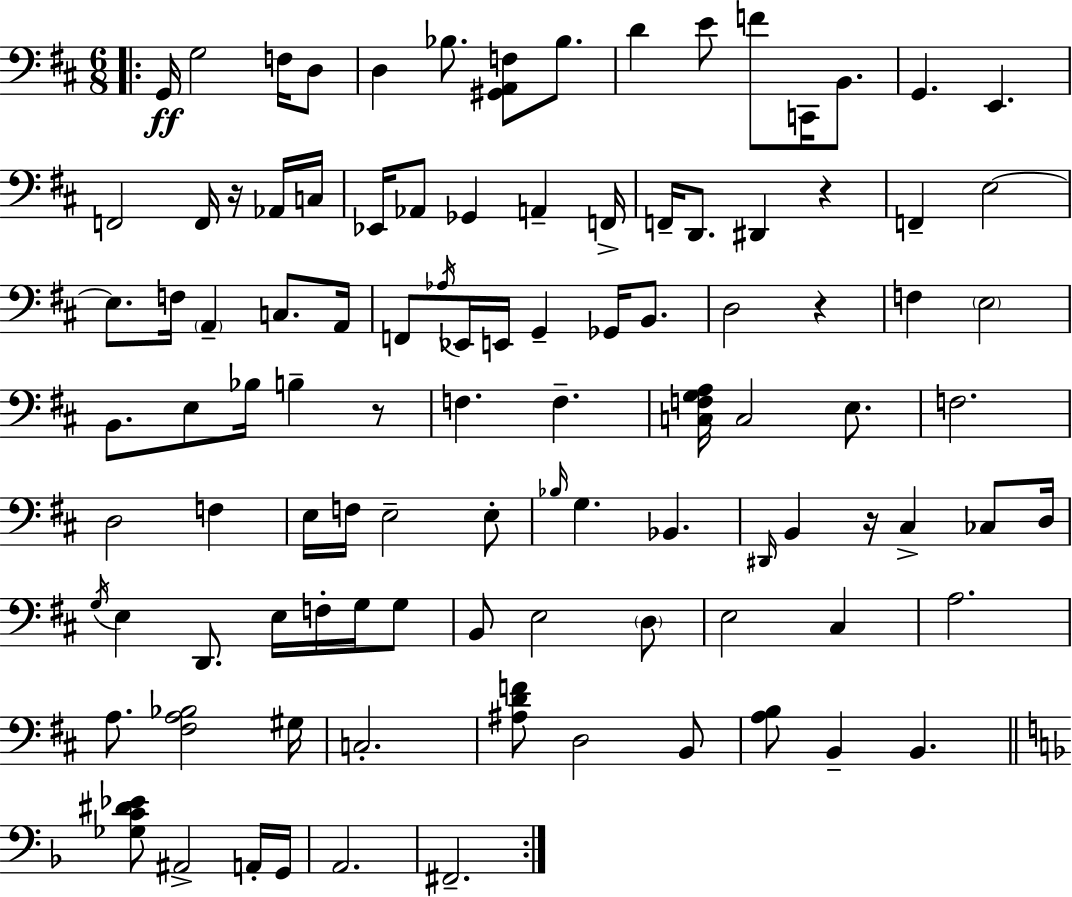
G2/s G3/h F3/s D3/e D3/q Bb3/e. [G#2,A2,F3]/e Bb3/e. D4/q E4/e F4/e C2/s B2/e. G2/q. E2/q. F2/h F2/s R/s Ab2/s C3/s Eb2/s Ab2/e Gb2/q A2/q F2/s F2/s D2/e. D#2/q R/q F2/q E3/h E3/e. F3/s A2/q C3/e. A2/s F2/e {Ab3/s} Eb2/s E2/s G2/q Gb2/s B2/e. D3/h R/q F3/q E3/h B2/e. E3/e Bb3/s B3/q R/e F3/q. F3/q. [C3,F3,G3,A3]/s C3/h E3/e. F3/h. D3/h F3/q E3/s F3/s E3/h E3/e {Bb3/s} G3/q. Bb2/q. {D#2/s} B2/q R/s C#3/q Cb3/e D3/s {G3/s} E3/q D2/e. E3/s F3/s G3/s G3/e B2/e E3/h D3/e E3/h C#3/q A3/h. A3/e. [F#3,A3,Bb3]/h G#3/s C3/h. [A#3,D4,F4]/e D3/h B2/e [A3,B3]/e B2/q B2/q. [Gb3,C4,D#4,Eb4]/e A#2/h A2/s G2/s A2/h. F#2/h.